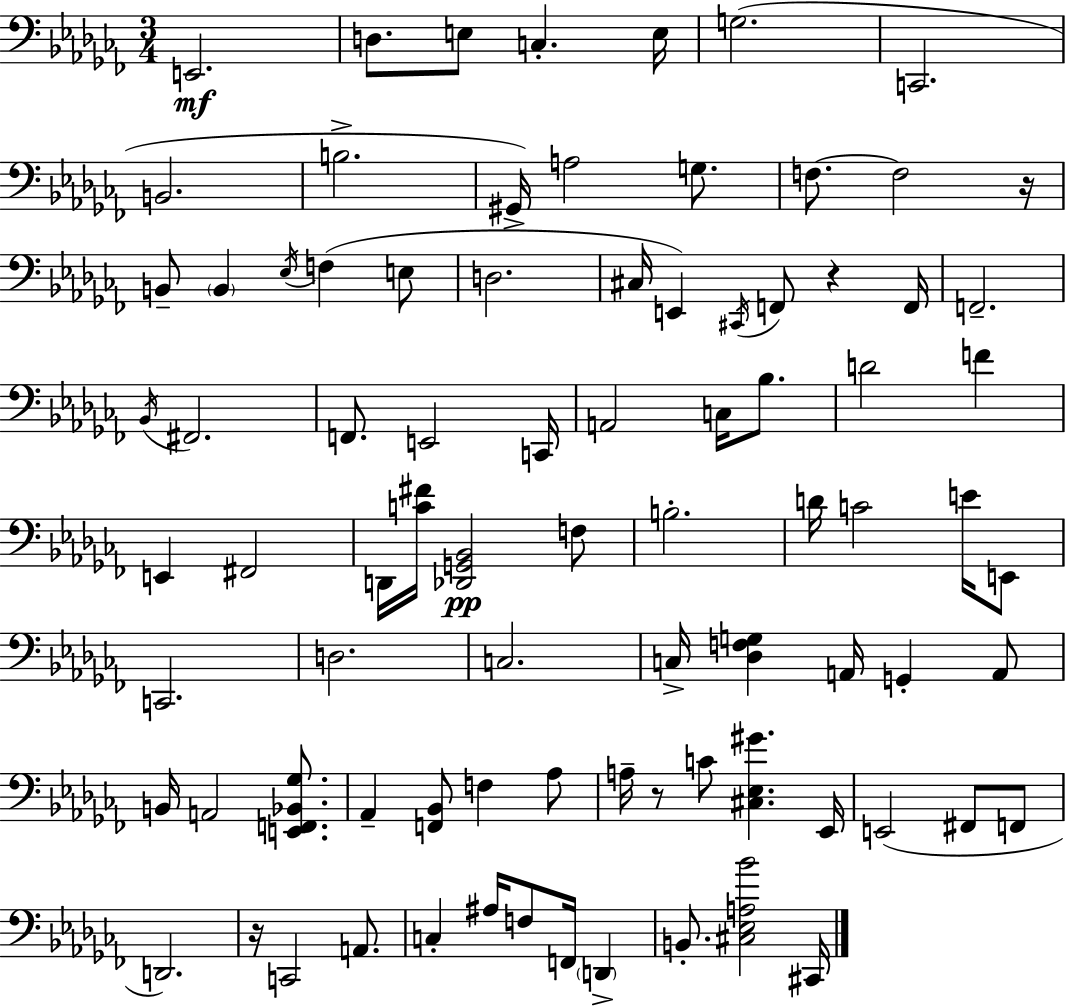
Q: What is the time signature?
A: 3/4